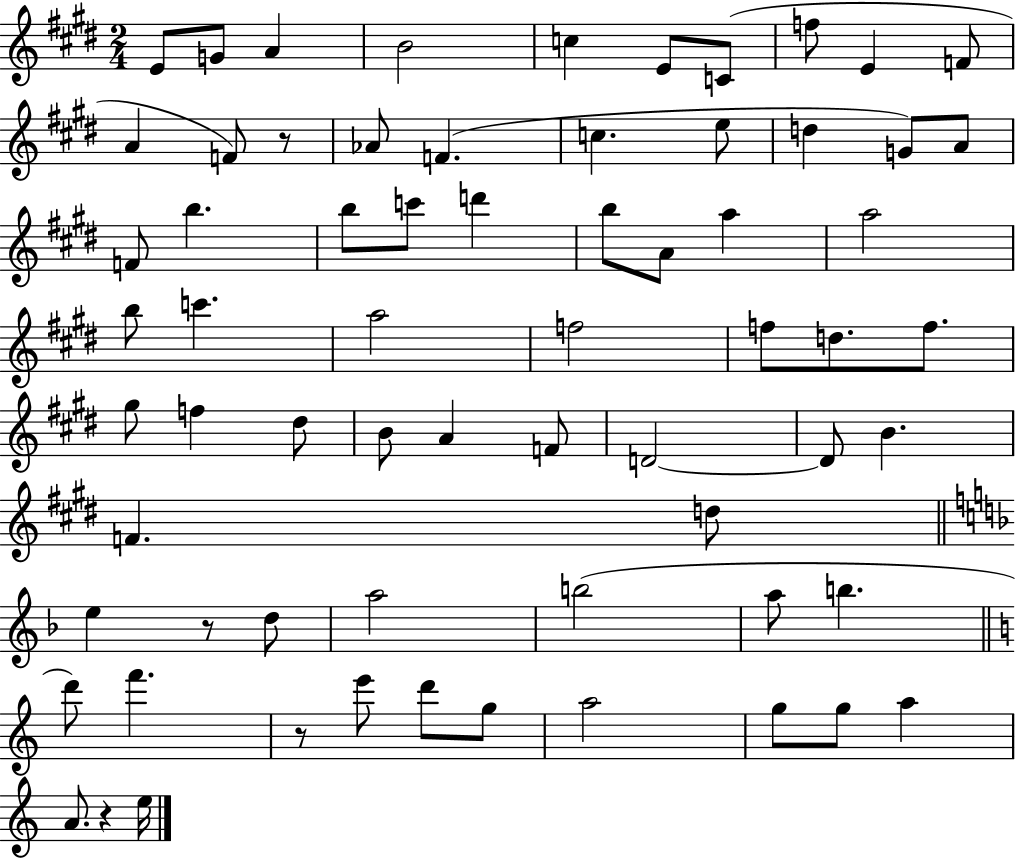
E4/e G4/e A4/q B4/h C5/q E4/e C4/e F5/e E4/q F4/e A4/q F4/e R/e Ab4/e F4/q. C5/q. E5/e D5/q G4/e A4/e F4/e B5/q. B5/e C6/e D6/q B5/e A4/e A5/q A5/h B5/e C6/q. A5/h F5/h F5/e D5/e. F5/e. G#5/e F5/q D#5/e B4/e A4/q F4/e D4/h D4/e B4/q. F4/q. D5/e E5/q R/e D5/e A5/h B5/h A5/e B5/q. D6/e F6/q. R/e E6/e D6/e G5/e A5/h G5/e G5/e A5/q A4/e. R/q E5/s